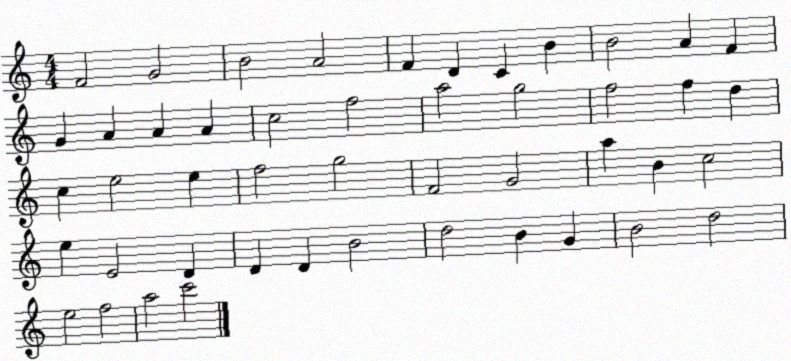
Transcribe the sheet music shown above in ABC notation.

X:1
T:
M:4/4
L:1/8
K:C
F4 G4 | B4 A4 | F2 D2 C2 B2 | B4 A2 F2 |
G2 A2 A2 A2 | c4 f4 | a4 g4 | f4 f2 d2 |
c2 e4 e2 | f4 g4 | F4 G4 | a2 B2 c4 |
e2 E4 D2 | D2 D2 B4 | d4 B2 G2 | B4 d4 |
e4 f4 | a4 c'4 |]